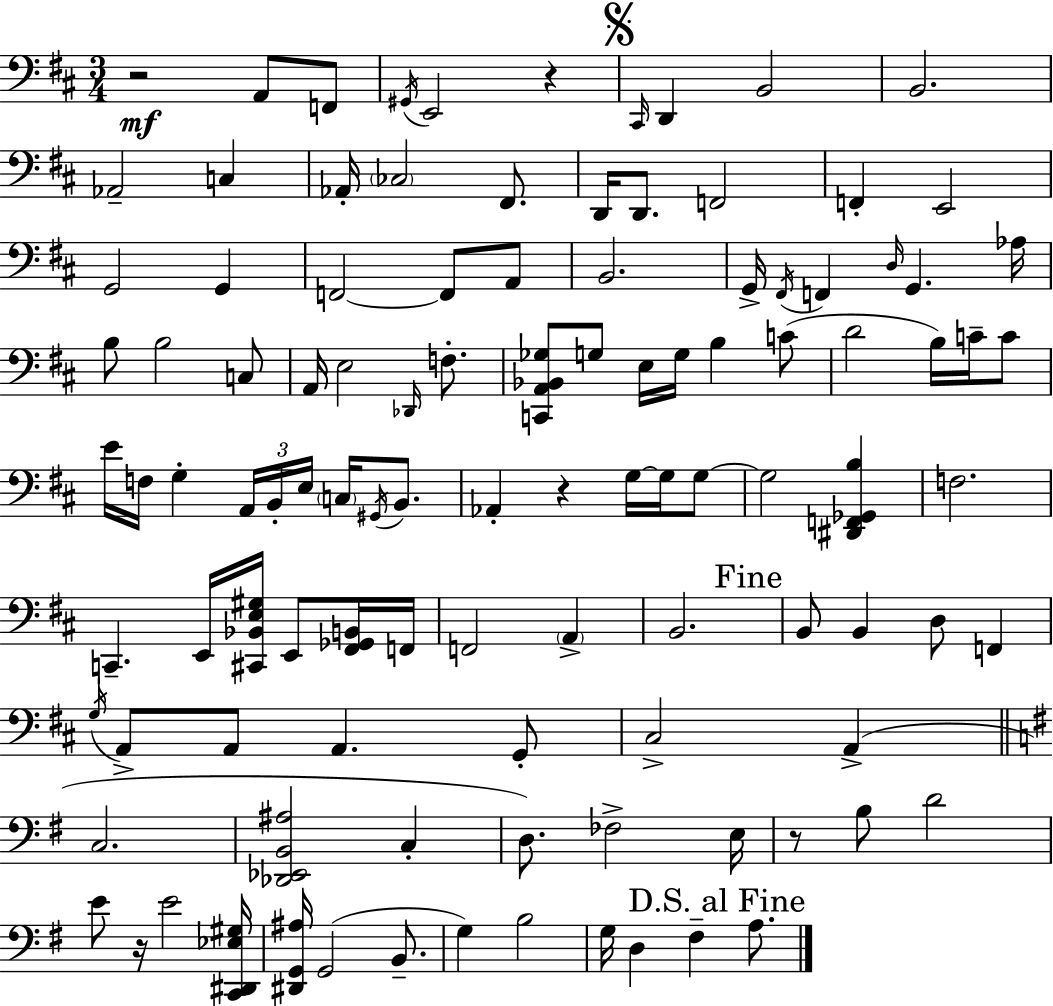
R/h A2/e F2/e {G#2/s} E2/h R/q {C#2/s} D2/q B2/h B2/h. Ab2/h C3/q Ab2/s Cb3/h F#2/e. D2/s D2/e. F2/h F2/q E2/h G2/h G2/q F2/h F2/e A2/e B2/h. G2/s {F#2/s} F2/q {D3/s} G2/q. Ab3/s B3/e B3/h C3/e A2/s E3/h {Db2/s} F3/e. [C2,A2,Bb2,Gb3]/e G3/e E3/s G3/s B3/q C4/e D4/h B3/s C4/s C4/e E4/s F3/s G3/q 3(A2/s B2/s E3/s) C3/s {G#2/s} B2/e. Ab2/q R/q G3/s G3/s G3/e G3/h [D#2,F2,Gb2,B3]/q F3/h. C2/q. E2/s [C#2,Bb2,E3,G#3]/s E2/e [F#2,Gb2,B2]/s F2/s F2/h A2/q B2/h. B2/e B2/q D3/e F2/q {G3/s} A2/e A2/e A2/q. G2/e C#3/h A2/q C3/h. [Db2,Eb2,B2,A#3]/h C3/q D3/e. Fb3/h E3/s R/e B3/e D4/h E4/e R/s E4/h [C2,D#2,Eb3,G#3]/s [D#2,G2,A#3]/s G2/h B2/e. G3/q B3/h G3/s D3/q F#3/q A3/e.